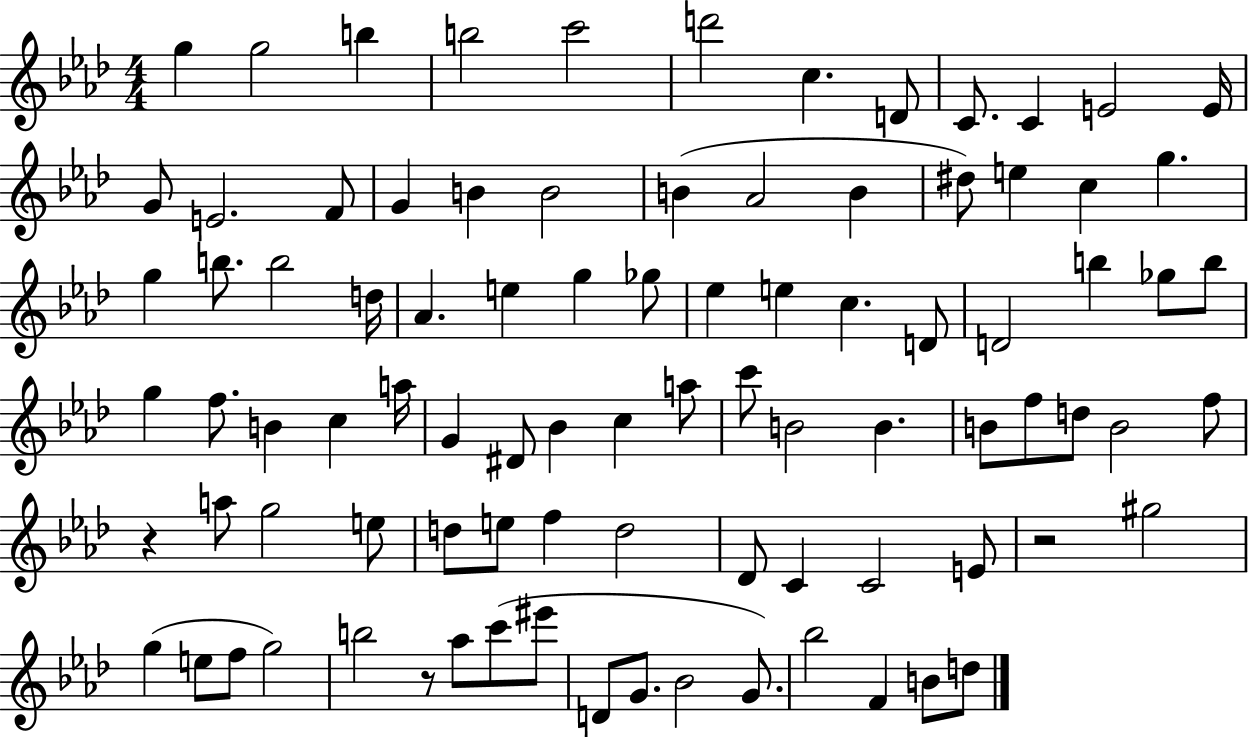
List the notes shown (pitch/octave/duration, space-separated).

G5/q G5/h B5/q B5/h C6/h D6/h C5/q. D4/e C4/e. C4/q E4/h E4/s G4/e E4/h. F4/e G4/q B4/q B4/h B4/q Ab4/h B4/q D#5/e E5/q C5/q G5/q. G5/q B5/e. B5/h D5/s Ab4/q. E5/q G5/q Gb5/e Eb5/q E5/q C5/q. D4/e D4/h B5/q Gb5/e B5/e G5/q F5/e. B4/q C5/q A5/s G4/q D#4/e Bb4/q C5/q A5/e C6/e B4/h B4/q. B4/e F5/e D5/e B4/h F5/e R/q A5/e G5/h E5/e D5/e E5/e F5/q D5/h Db4/e C4/q C4/h E4/e R/h G#5/h G5/q E5/e F5/e G5/h B5/h R/e Ab5/e C6/e E#6/e D4/e G4/e. Bb4/h G4/e. Bb5/h F4/q B4/e D5/e